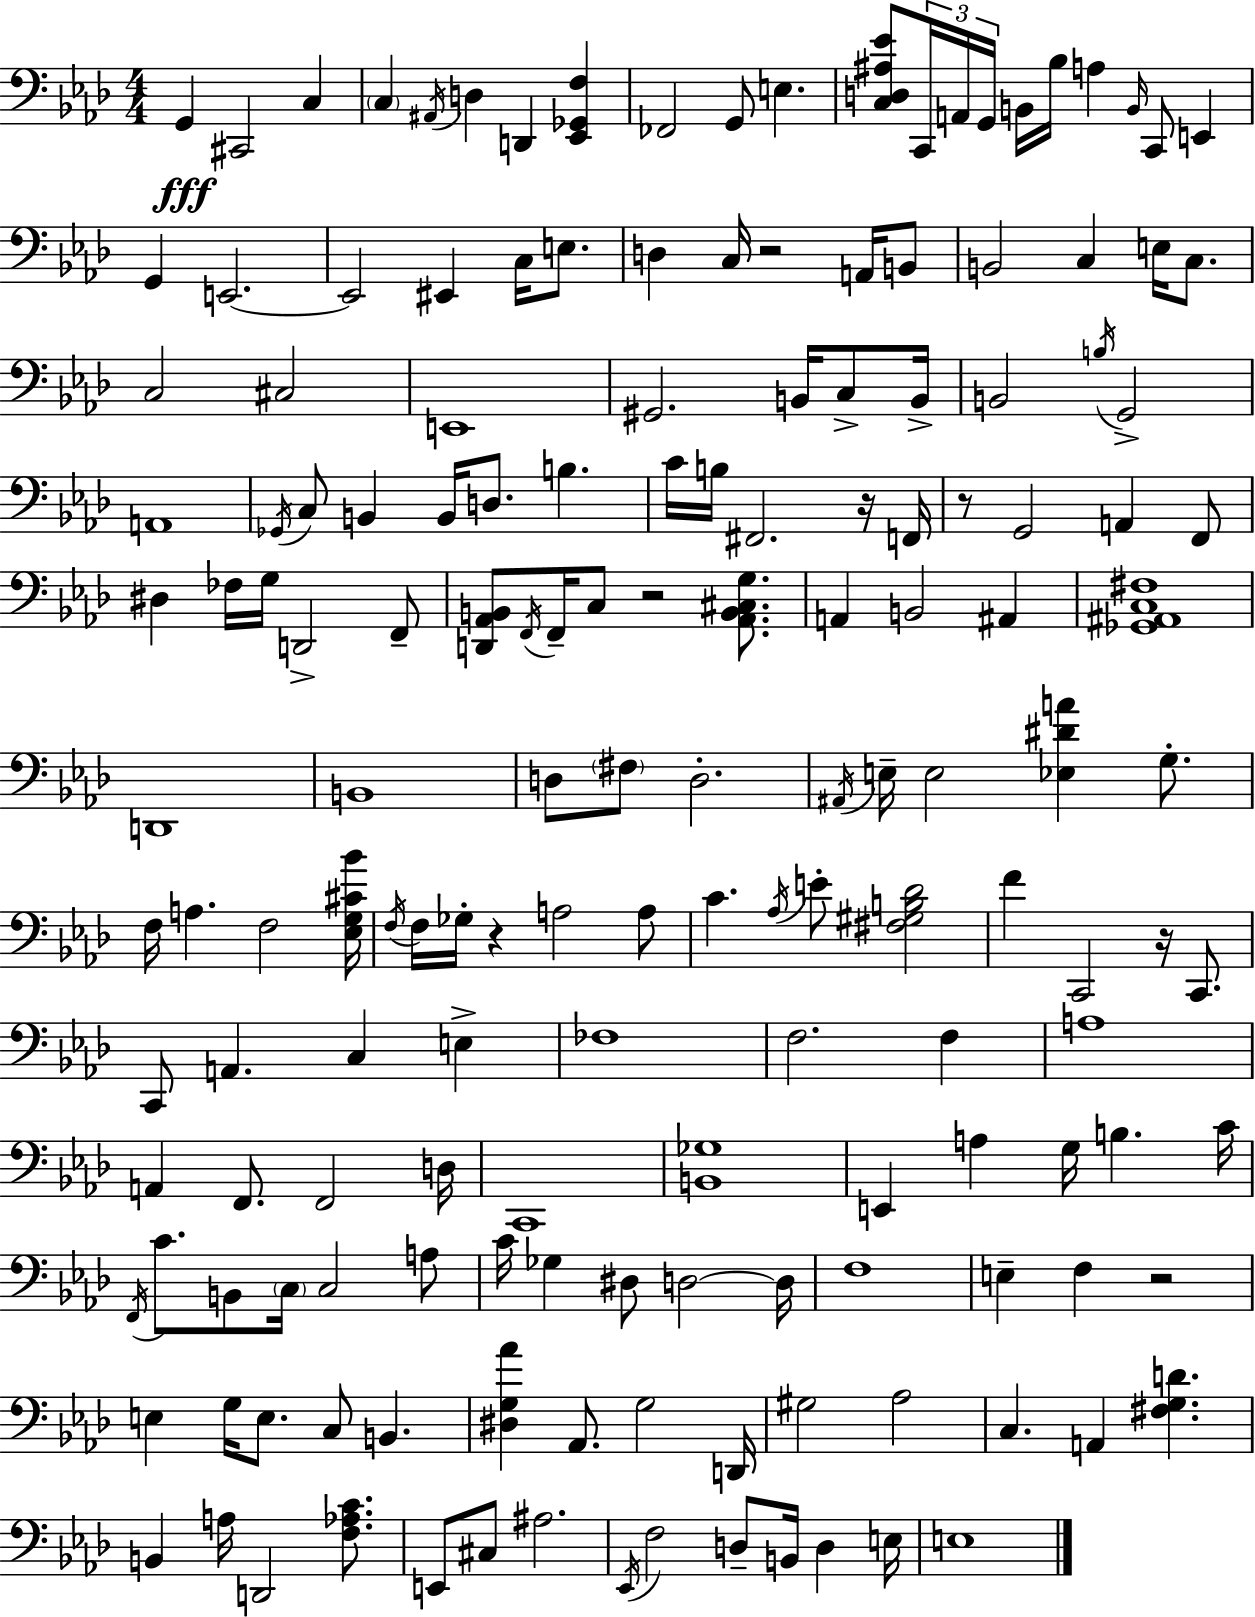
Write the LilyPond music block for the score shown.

{
  \clef bass
  \numericTimeSignature
  \time 4/4
  \key aes \major
  g,4\fff cis,2 c4 | \parenthesize c4 \acciaccatura { ais,16 } d4 d,4 <ees, ges, f>4 | fes,2 g,8 e4. | <c d ais ees'>8 \tuplet 3/2 { c,16 a,16 g,16 } b,16 bes16 a4 \grace { b,16 } c,8 e,4 | \break g,4 e,2.~ | e,2 eis,4 c16 e8. | d4 c16 r2 a,16 b,8 | b,2 c4 e16 c8. | \break c2 cis2 | e,1 | gis,2. b,16 c8-> b,16-> | b,2 \acciaccatura { b16 } g,2-> | \break a,1 | \acciaccatura { ges,16 } c8 b,4 b,16 d8. b4. | c'16 b16 fis,2. r16 f,16 | r8 g,2 a,4 f,8 | \break dis4 fes16 g16 d,2-> f,8-- | <d, aes, b,>8 \acciaccatura { f,16 } f,16-- c8 r2 <aes, b, cis g>8. | a,4 b,2 ais,4 | <ges, ais, c fis>1 | \break d,1 | b,1 | d8 \parenthesize fis8 d2.-. | \acciaccatura { ais,16 } e16-- e2 <ees dis' a'>4 g8.-. | \break f16 a4. f2 <ees g cis' bes'>16 | \acciaccatura { f16 } f16 ges16-. r4 a2 a8 | c'4. \acciaccatura { aes16 } e'8-. <fis gis b des'>2 | f'4 c,2 r16 c,8. | \break c,8 a,4. c4 e4-> | fes1 | f2. f4 | a1 | \break a,4 f,8. f,2 d16 | c,1 | <b, ges>1 | e,4 a4 g16 b4. c'16 | \break \acciaccatura { f,16 } c'8. b,8 \parenthesize c16 c2 a8 | c'16 ges4 dis8 d2~ d16 | f1 | e4-- f4 r2 | \break e4 g16 e8. c8 b,4. | <dis g aes'>4 aes,8. g2 d,16 | gis2 aes2 | c4. a,4 <fis g d'>4. | \break b,4 a16 d,2 <f aes c'>8. | e,8 cis8 ais2. | \acciaccatura { ees,16 } f2 d8-- b,16 d4 e16 | e1 | \break \bar "|."
}